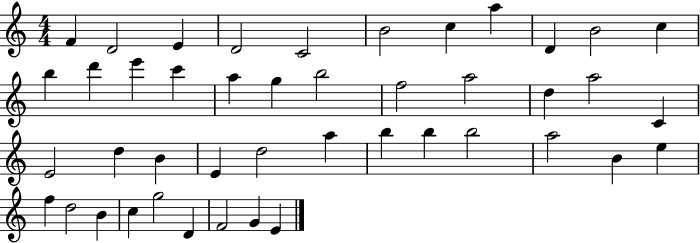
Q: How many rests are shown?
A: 0